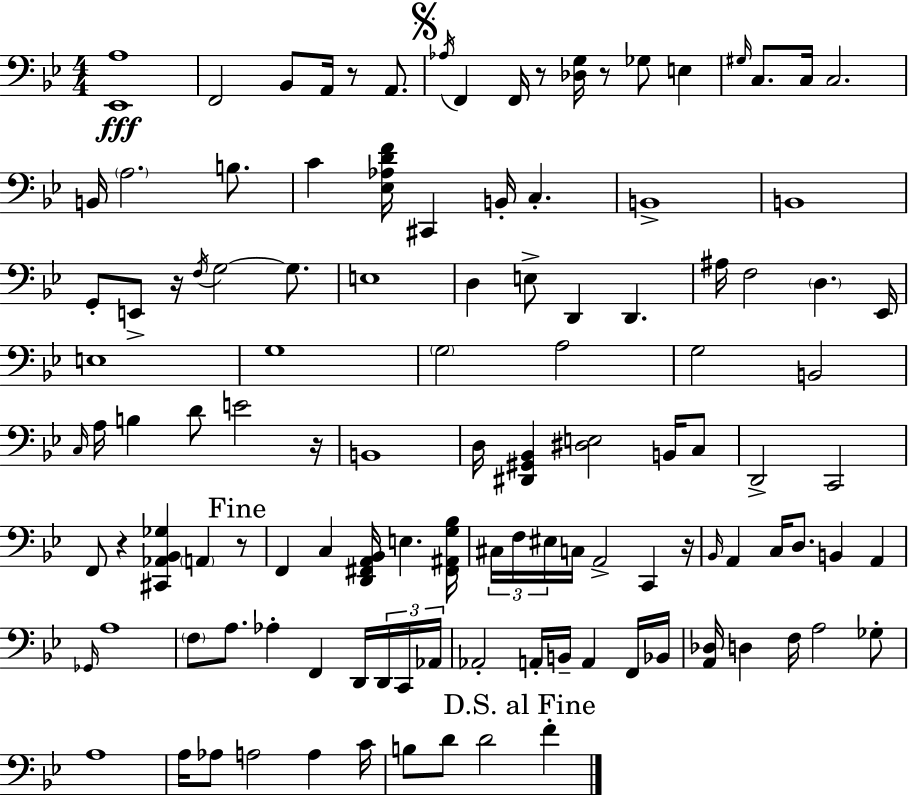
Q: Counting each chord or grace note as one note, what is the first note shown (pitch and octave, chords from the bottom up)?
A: [Eb2,A3]